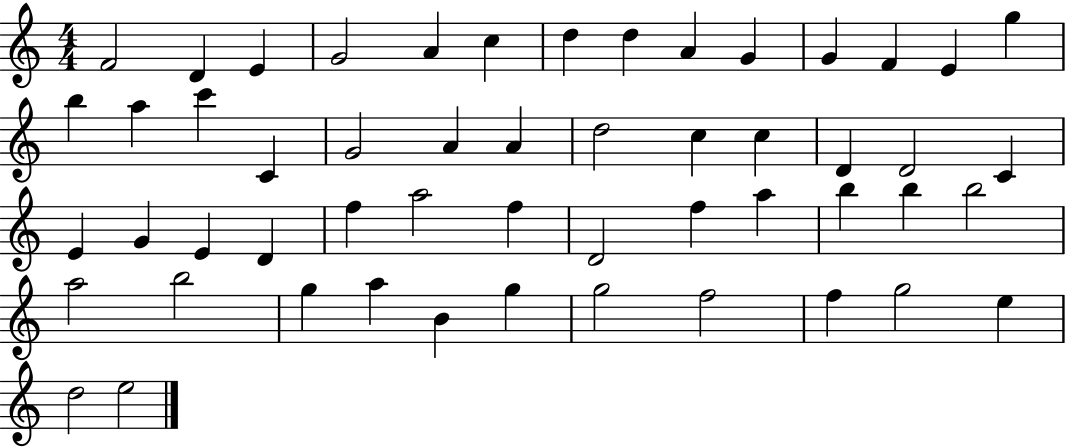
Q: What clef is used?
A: treble